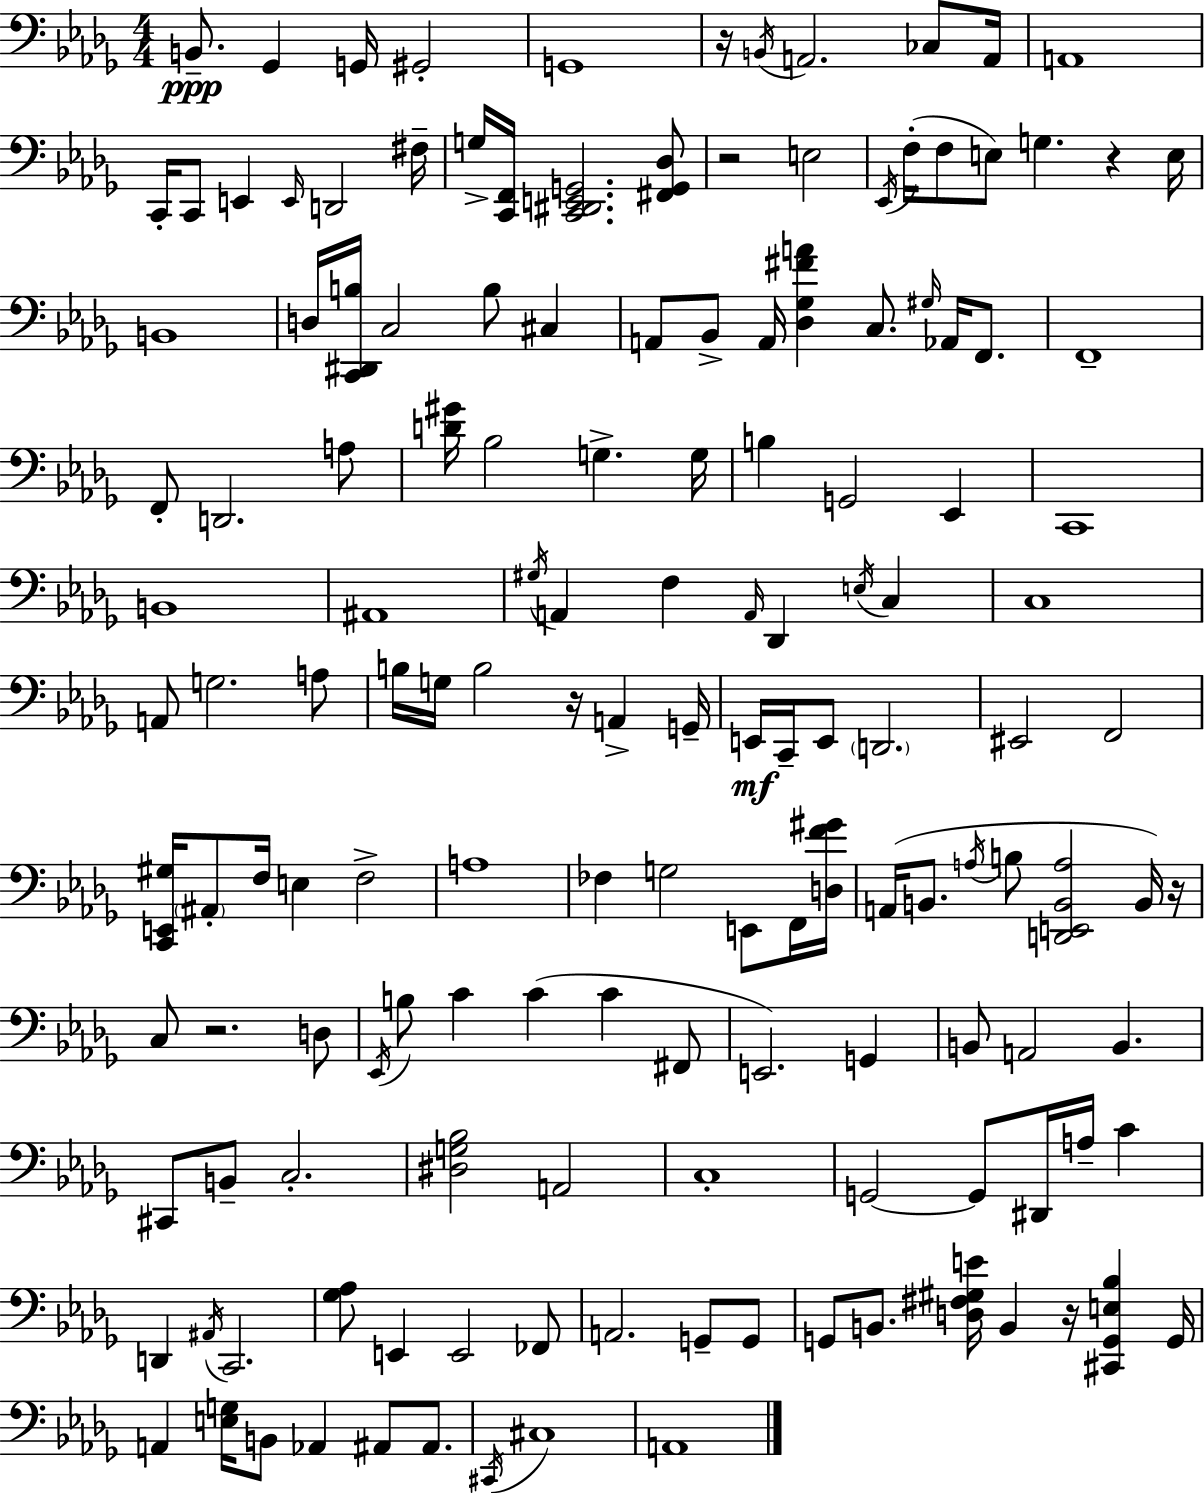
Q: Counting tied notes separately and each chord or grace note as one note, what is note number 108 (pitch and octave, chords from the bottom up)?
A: C#2